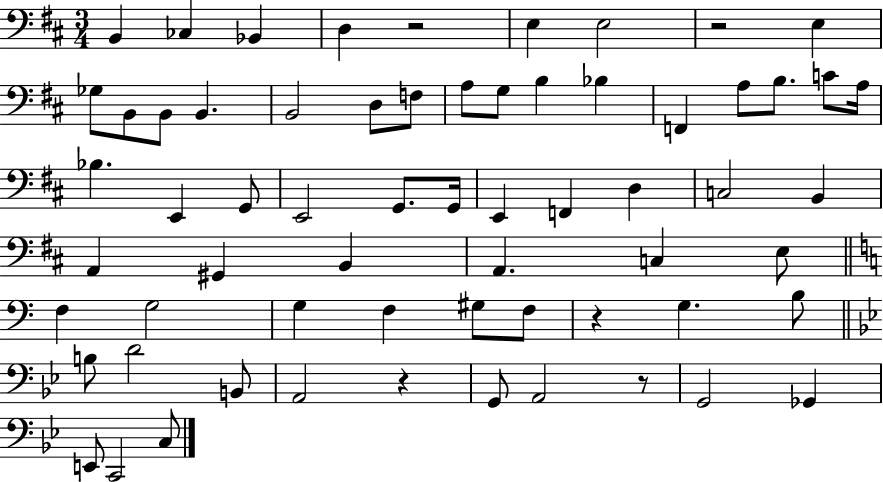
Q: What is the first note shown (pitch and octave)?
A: B2